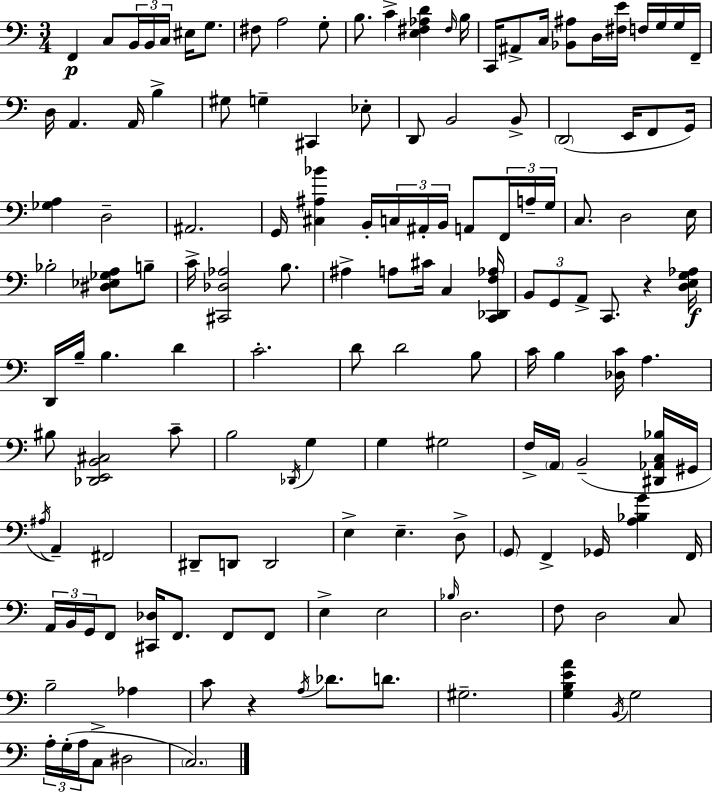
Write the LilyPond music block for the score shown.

{
  \clef bass
  \numericTimeSignature
  \time 3/4
  \key a \minor
  f,4\p c8 \tuplet 3/2 { b,16 b,16 c16 } eis16 g8. | fis8 a2 g8-. | b8. c'4-> <e fis aes d'>4 \grace { fis16 } b16 | c,16 ais,8-> c16 <bes, ais>8 d16 <fis e'>16 f16 g16 g16 f,16-- | \break d16 a,4. a,16 b4-> | gis8 g4-- cis,4 ees8-. | d,8 b,2 b,8-> | \parenthesize d,2( e,16 f,8 g,16) | \break <ges a>4 d2-- | ais,2. | g,16 <cis ais bes'>4 b,16-. \tuplet 3/2 { c16 ais,16-. b,16 } a,8 \tuplet 3/2 { f,16 a16-- g16 } | c8. d2 e16 | \break bes2-. <dis ees ges a>8 b8-- | c'16-> <cis, des aes>2 b8. | ais4-> a8 cis'16 c4 <c, des, f aes>16 | \tuplet 3/2 { b,8 g,8 a,8-> } c,8. r4 <d e g aes>16\f | \break d,16 b16-- b4. d'4 | c'2.-. | d'8 d'2 b8 | c'16 b4 <des c'>16 a4. | \break bis8 <des, e, b, cis>2 c'8-- | b2 \acciaccatura { des,16 } g4 | g4 gis2 | f16-> \parenthesize a,16 b,2--( <dis, aes, c bes>16 gis,16 | \break \acciaccatura { ais16 }) a,4-- fis,2 | dis,8-- d,8 d,2 | e4-> e4.-- d8-> | \parenthesize g,8 f,4-> ges,16 <a bes g'>4 f,16 | \break \tuplet 3/2 { a,16 b,16 g,16 } f,8 <cis, des>16 f,8. f,8 f,8 | e4-> e2 | \grace { bes16 } d2. | f8 d2 c8 | \break b2-- aes4 | c'8 r4 \acciaccatura { a16 } des'8. d'8. | gis2.-- | <g b e' a'>4 \acciaccatura { b,16 } g2 | \break \tuplet 3/2 { a16-. g16-.( a16 } c8-> dis2 | \parenthesize c2.) | \bar "|."
}